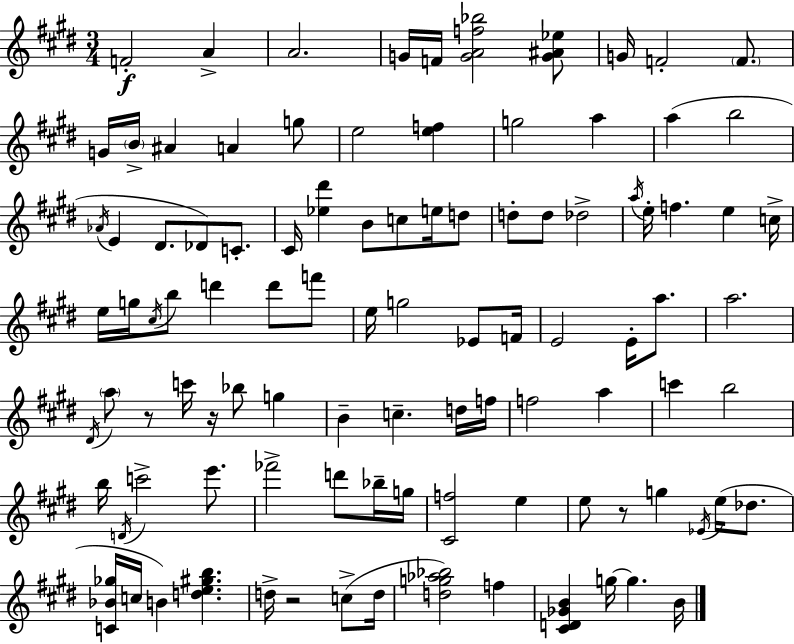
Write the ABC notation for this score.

X:1
T:
M:3/4
L:1/8
K:E
!f!.=F4 !accent!A2 | A6 | =G/2 =F/2 [=GA=f_b]4 [=G^A_e] | =G/2 .=F4 =F3/2 |
=G/2 !accent!B/2 ^A2 =A2 =g | e4 [e=f]2 | =g4 a2 | (a2 b4 |
{/_A/2} E2 D3/2 _D) .=C3/2 | C/2 [_ed']2 B =c =e/2 =d | .=d =d !accent!_d4 | {/a/2} .e/2 =f3 e2 !accent!=c/2 |
e/2 =g/2 {/c/2} b =d'2 =d' =f' | e/2 =g4 _E =F/2 | E4 .E/2 a3/2 | a6 |
{/D/2} a z =c'/2 z/2 _b =g2 | !tenuto!B2 !tenuto!=c3 =d/2 =f/2 | =f4 a2 | =c'2 b4 |
b/2 {/=D/2} !accent!=c'4 e'3/2 | !accent!_f'4 =d' !tenuto!_b/2 =g/2 | [C=f]4 e2 | e z =g2 {/_E/2} (=e/2 _d3/2 |
[=C_B_g]/2 =c/2 =B2) [=de^g=b]3 | !accent!=d/2 z4 (!accent!=c =d/2 | [=d=g_a_b]4) =f2 | [C=D_GB]2 =g/2- =g3 B/2 |]